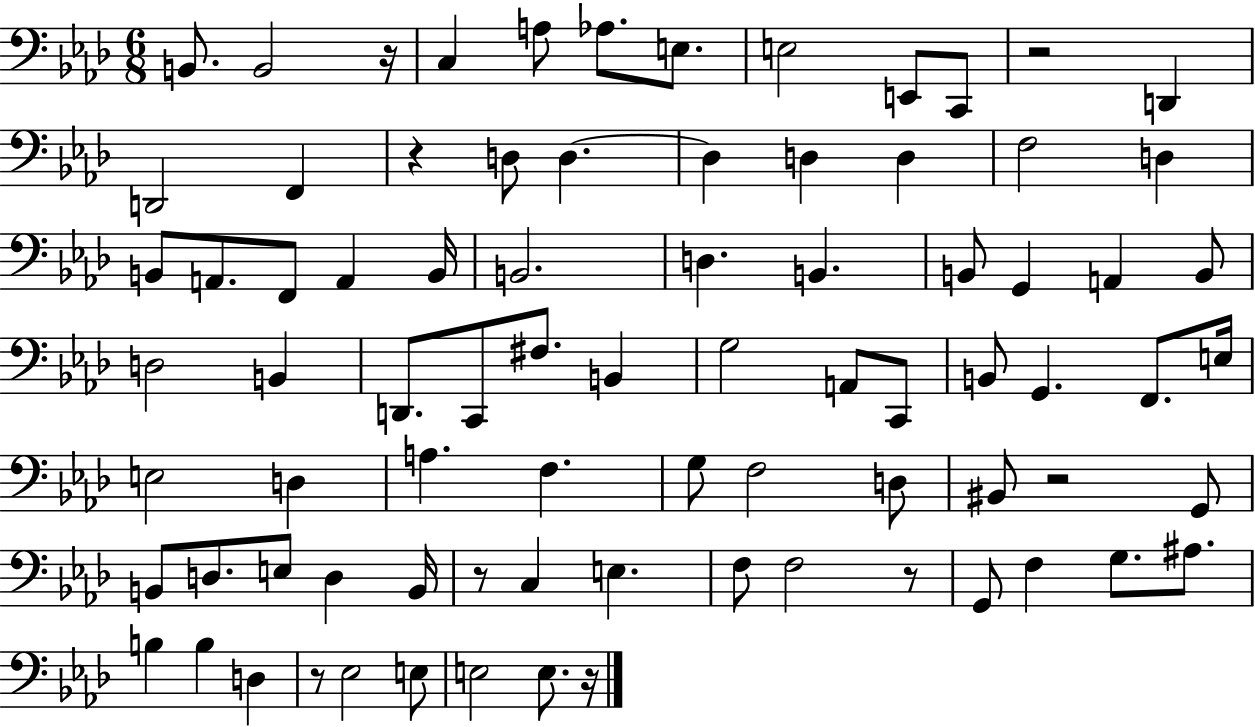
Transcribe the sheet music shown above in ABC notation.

X:1
T:
M:6/8
L:1/8
K:Ab clef=bass
=B,,3/2 =B,,4 z/2 | C,2 =A, _A,3/2 =E,3/2 | =E,4 =E,, C,, | z4 =D,,2 |
=D,,4 F,,2 | z2 =D, =D,3- | =D,2 =D,2 =D,2 | F,4 =D,2 |
=B,, =A,,3/2 F,, =A,,2 =B,,/2 | =B,,6 | =D,3 =B,,3 | =B,, G,,2 =A,,2 =B,, |
=D,4 =B,,2 | =D,,3/2 C,, ^F,3/2 =B,,2 | G,4 =A,, C,, | =B,, G,,3 F,,3/2 =E,/2 |
=E,4 =D,2 | =A,3 F,3 | G, F,4 =D, | ^B,, z4 G,, |
=B,, =D,3/2 =E, =D,2 =B,,/2 | z C,2 =E,3 | F, F,4 z | G,, F,2 G,3/2 ^A,3/2 |
=B,2 =B,2 =D,2 | z E,4 =E, | =E,4 =E,3/2 z/2 |]